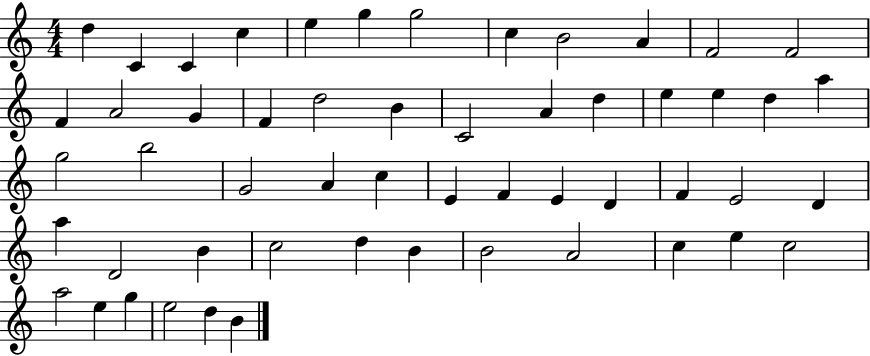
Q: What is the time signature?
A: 4/4